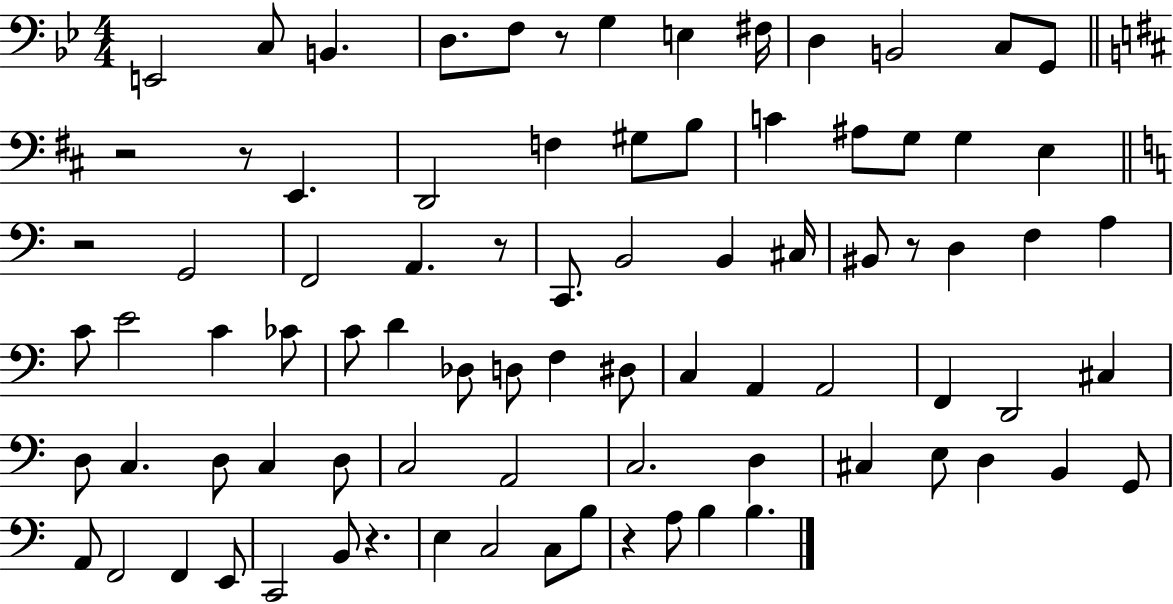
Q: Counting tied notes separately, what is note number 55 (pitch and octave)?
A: C3